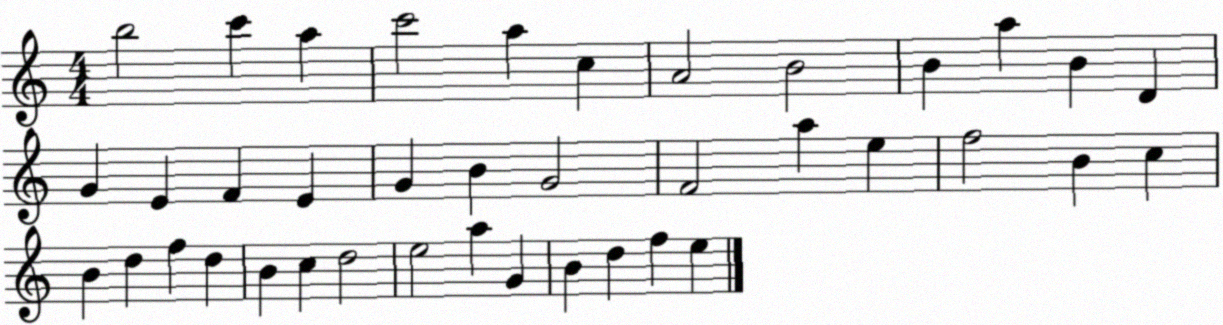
X:1
T:
M:4/4
L:1/8
K:C
b4 c'2 a2 | c'4 a2 c2 | A4 B4 | B2 a2 B2 D2 |
G2 E2 F2 E2 | G2 B2 G4 | F4 a2 e2 | f4 B2 c2 |
B2 d2 f2 d2 | B2 c2 d4 | e4 a2 G2 | B2 d2 f2 e2 |]